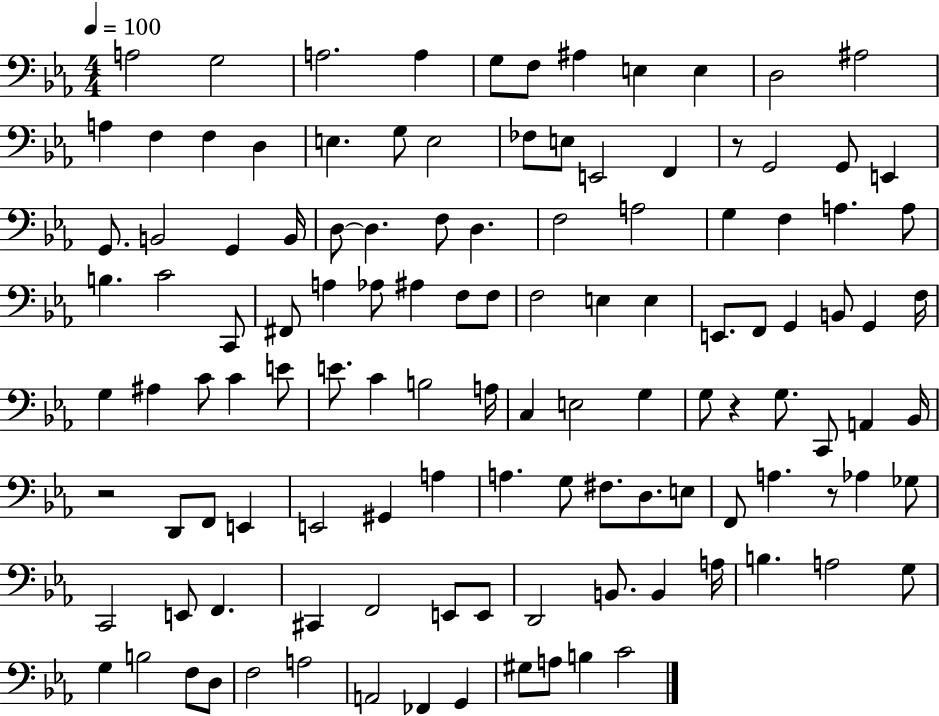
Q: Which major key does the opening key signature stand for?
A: Eb major